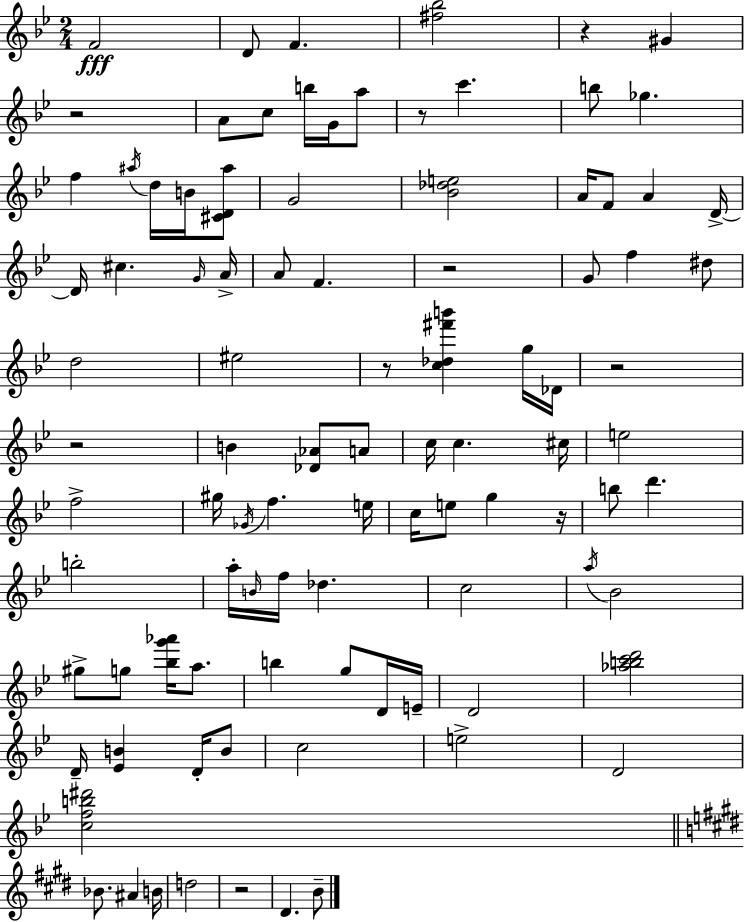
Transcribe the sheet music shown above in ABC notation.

X:1
T:
M:2/4
L:1/8
K:Bb
!fff!F4 | D F3 | [^fb]4 | z2 ^G2 |
z4 | A c =b/2 G/2 a | z c'3 | =b _g3 |
f2 {/^a/2} d/2 =B/2 [^CD^a] | G4 | [B_d=e]4 | A/2 F A2 !accent!D/2- |
D/2 ^c3 {G/2} !accent!A/2 | A F3 | z4 | G f2 ^d |
d4 | ^e4 | z [c_d^f'=b']2 g/2 _D/2 | z4 |
z4 | =B2 [_D_A] =A | c/2 c3 ^c/2 | =e4 |
!accent!f4 | ^g/2 {/_G/2} f3 =e/2 | c/2 =e g2 z/2 | =b d'3 |
.=b4 | .a/2 {=B/2} f/2 _d3 | c4 | {/a/2} B4 |
!accent!^g =g [b=g'_a']/2 =a3/2 | =b2 g D/2 !tenuto!=E/2 | D4 | [_a=bc'd']4 |
!tenuto!D/2 [E=B]2 .D/2 =B | c4 | !accent!=e4 | D4 |
[cf=b^d']4 ||
K:E
_B3/2 ^A2 =B/2 | =d4 | z4 | D3 !tenuto!B |]